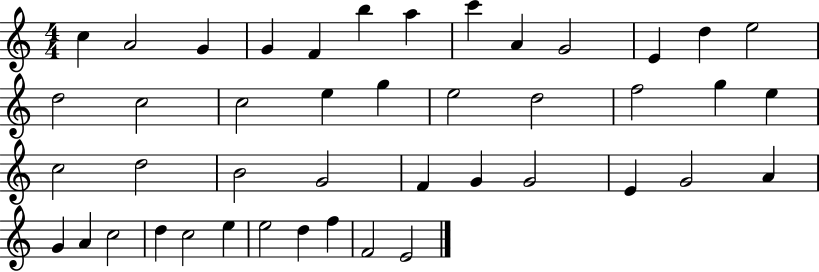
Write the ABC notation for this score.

X:1
T:
M:4/4
L:1/8
K:C
c2 A4 G2 | G2 F2 b2 a2 | c'2 A2 G4 | E2 d2 e4 |
d4 c4 | c4 e2 g2 | e4 d4 | f4 g2 e2 |
c4 d4 | B4 G4 | F2 G2 G4 | E2 G4 A2 |
G2 A2 c4 | d2 c4 e2 | e4 d2 f2 | F4 E4 |]